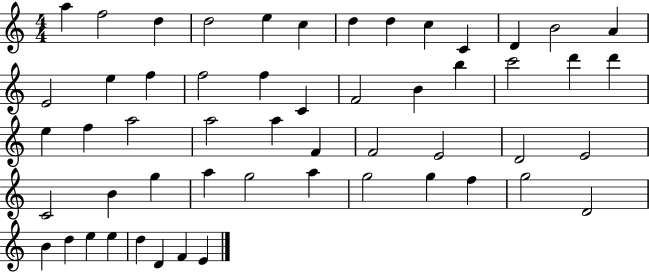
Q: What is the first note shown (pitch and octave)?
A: A5